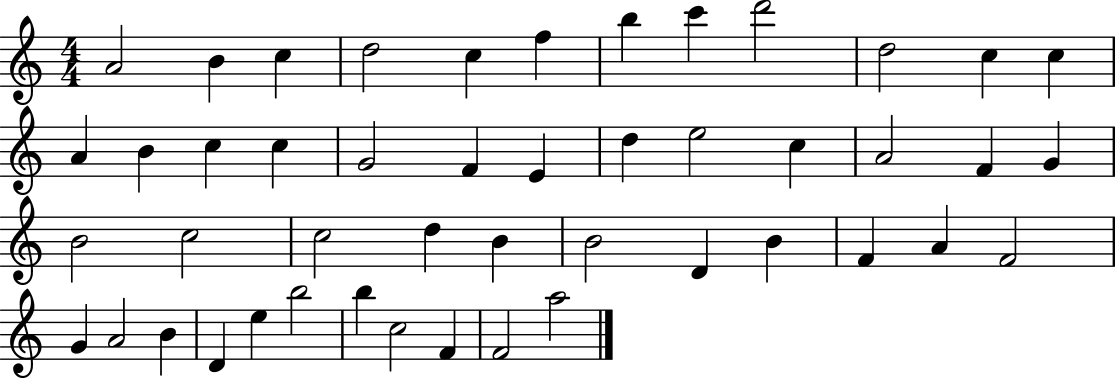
{
  \clef treble
  \numericTimeSignature
  \time 4/4
  \key c \major
  a'2 b'4 c''4 | d''2 c''4 f''4 | b''4 c'''4 d'''2 | d''2 c''4 c''4 | \break a'4 b'4 c''4 c''4 | g'2 f'4 e'4 | d''4 e''2 c''4 | a'2 f'4 g'4 | \break b'2 c''2 | c''2 d''4 b'4 | b'2 d'4 b'4 | f'4 a'4 f'2 | \break g'4 a'2 b'4 | d'4 e''4 b''2 | b''4 c''2 f'4 | f'2 a''2 | \break \bar "|."
}